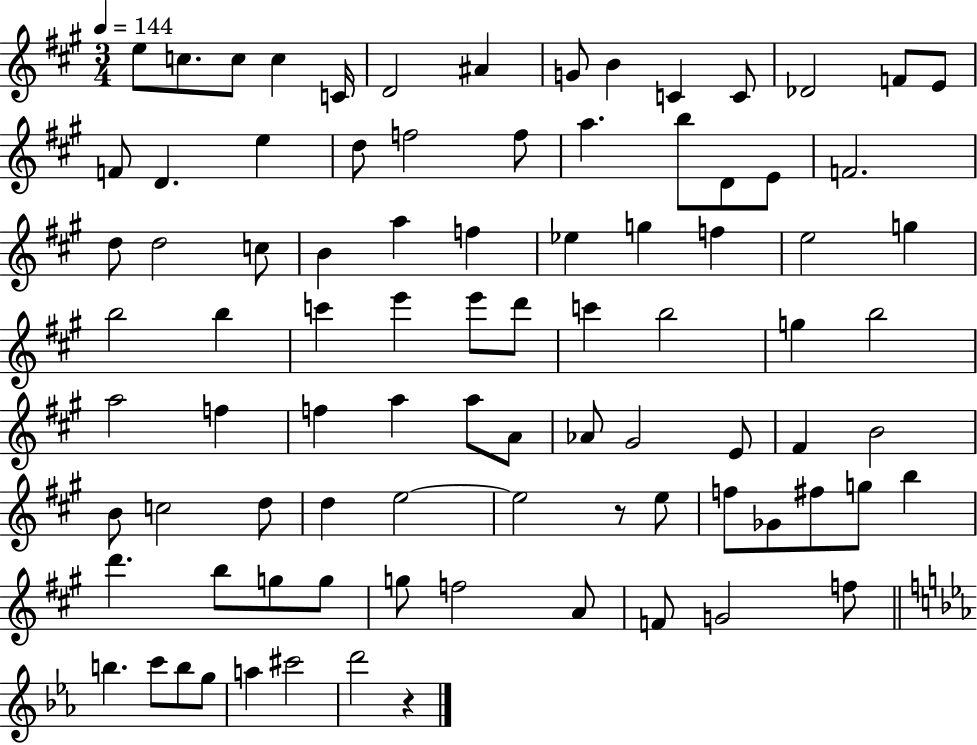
{
  \clef treble
  \numericTimeSignature
  \time 3/4
  \key a \major
  \tempo 4 = 144
  e''8 c''8. c''8 c''4 c'16 | d'2 ais'4 | g'8 b'4 c'4 c'8 | des'2 f'8 e'8 | \break f'8 d'4. e''4 | d''8 f''2 f''8 | a''4. b''8 d'8 e'8 | f'2. | \break d''8 d''2 c''8 | b'4 a''4 f''4 | ees''4 g''4 f''4 | e''2 g''4 | \break b''2 b''4 | c'''4 e'''4 e'''8 d'''8 | c'''4 b''2 | g''4 b''2 | \break a''2 f''4 | f''4 a''4 a''8 a'8 | aes'8 gis'2 e'8 | fis'4 b'2 | \break b'8 c''2 d''8 | d''4 e''2~ | e''2 r8 e''8 | f''8 ges'8 fis''8 g''8 b''4 | \break d'''4. b''8 g''8 g''8 | g''8 f''2 a'8 | f'8 g'2 f''8 | \bar "||" \break \key ees \major b''4. c'''8 b''8 g''8 | a''4 cis'''2 | d'''2 r4 | \bar "|."
}